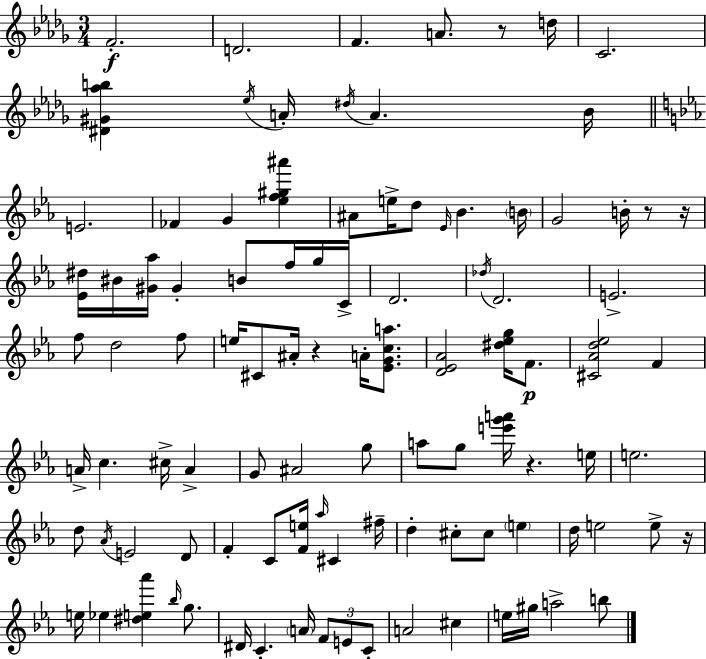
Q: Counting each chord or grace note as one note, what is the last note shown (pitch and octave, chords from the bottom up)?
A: B5